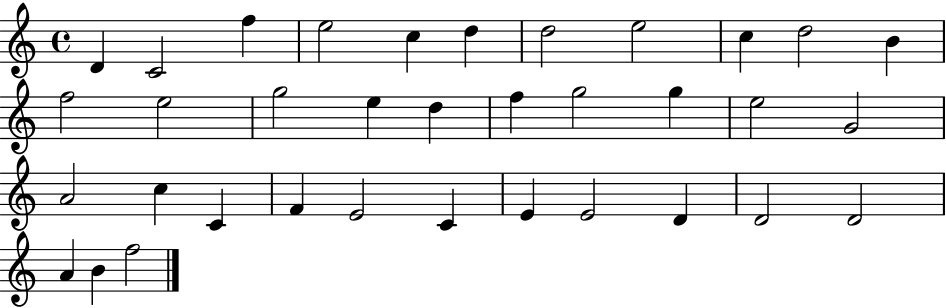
D4/q C4/h F5/q E5/h C5/q D5/q D5/h E5/h C5/q D5/h B4/q F5/h E5/h G5/h E5/q D5/q F5/q G5/h G5/q E5/h G4/h A4/h C5/q C4/q F4/q E4/h C4/q E4/q E4/h D4/q D4/h D4/h A4/q B4/q F5/h